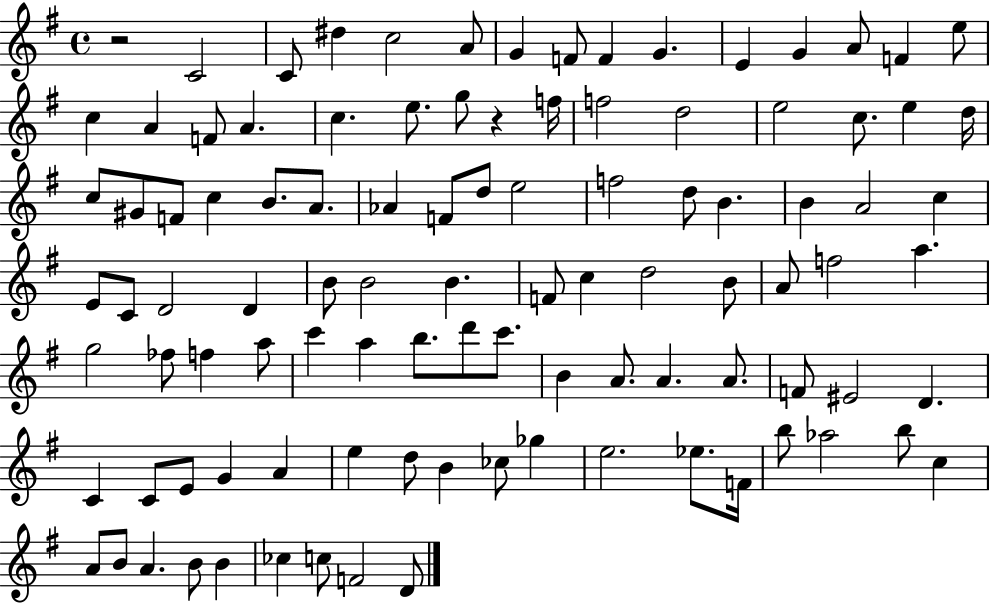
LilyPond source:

{
  \clef treble
  \time 4/4
  \defaultTimeSignature
  \key g \major
  r2 c'2 | c'8 dis''4 c''2 a'8 | g'4 f'8 f'4 g'4. | e'4 g'4 a'8 f'4 e''8 | \break c''4 a'4 f'8 a'4. | c''4. e''8. g''8 r4 f''16 | f''2 d''2 | e''2 c''8. e''4 d''16 | \break c''8 gis'8 f'8 c''4 b'8. a'8. | aes'4 f'8 d''8 e''2 | f''2 d''8 b'4. | b'4 a'2 c''4 | \break e'8 c'8 d'2 d'4 | b'8 b'2 b'4. | f'8 c''4 d''2 b'8 | a'8 f''2 a''4. | \break g''2 fes''8 f''4 a''8 | c'''4 a''4 b''8. d'''8 c'''8. | b'4 a'8. a'4. a'8. | f'8 eis'2 d'4. | \break c'4 c'8 e'8 g'4 a'4 | e''4 d''8 b'4 ces''8 ges''4 | e''2. ees''8. f'16 | b''8 aes''2 b''8 c''4 | \break a'8 b'8 a'4. b'8 b'4 | ces''4 c''8 f'2 d'8 | \bar "|."
}